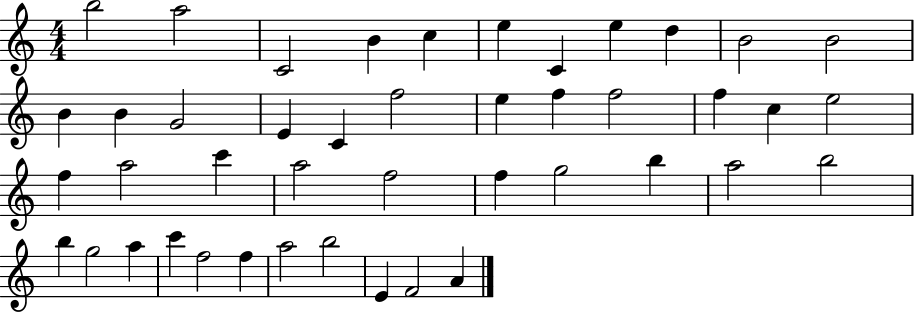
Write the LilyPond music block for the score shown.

{
  \clef treble
  \numericTimeSignature
  \time 4/4
  \key c \major
  b''2 a''2 | c'2 b'4 c''4 | e''4 c'4 e''4 d''4 | b'2 b'2 | \break b'4 b'4 g'2 | e'4 c'4 f''2 | e''4 f''4 f''2 | f''4 c''4 e''2 | \break f''4 a''2 c'''4 | a''2 f''2 | f''4 g''2 b''4 | a''2 b''2 | \break b''4 g''2 a''4 | c'''4 f''2 f''4 | a''2 b''2 | e'4 f'2 a'4 | \break \bar "|."
}